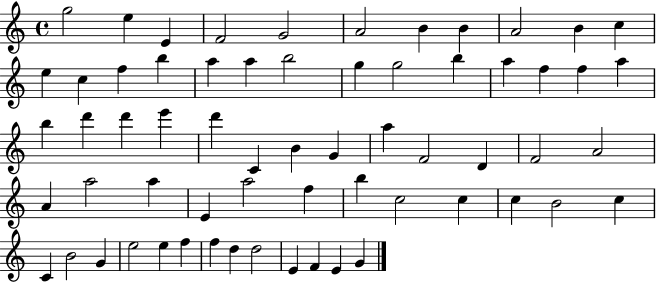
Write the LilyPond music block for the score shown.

{
  \clef treble
  \time 4/4
  \defaultTimeSignature
  \key c \major
  g''2 e''4 e'4 | f'2 g'2 | a'2 b'4 b'4 | a'2 b'4 c''4 | \break e''4 c''4 f''4 b''4 | a''4 a''4 b''2 | g''4 g''2 b''4 | a''4 f''4 f''4 a''4 | \break b''4 d'''4 d'''4 e'''4 | d'''4 c'4 b'4 g'4 | a''4 f'2 d'4 | f'2 a'2 | \break a'4 a''2 a''4 | e'4 a''2 f''4 | b''4 c''2 c''4 | c''4 b'2 c''4 | \break c'4 b'2 g'4 | e''2 e''4 f''4 | f''4 d''4 d''2 | e'4 f'4 e'4 g'4 | \break \bar "|."
}